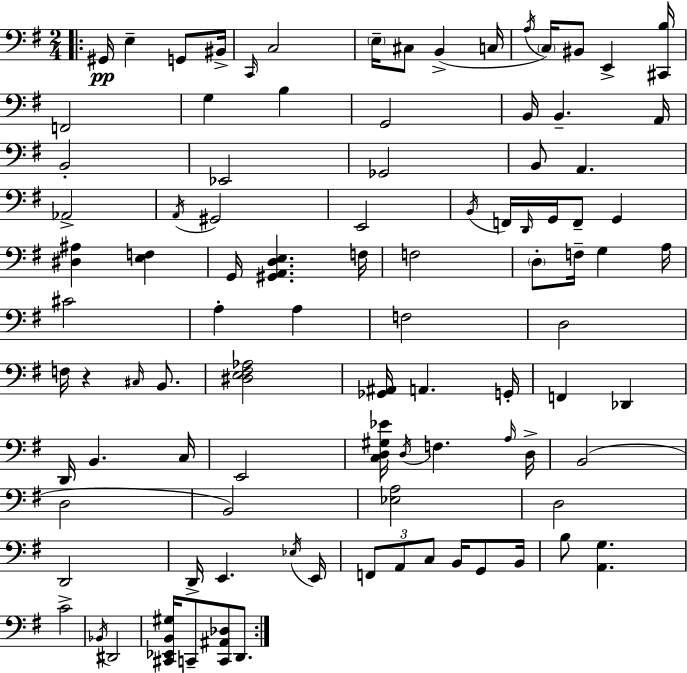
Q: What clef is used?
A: bass